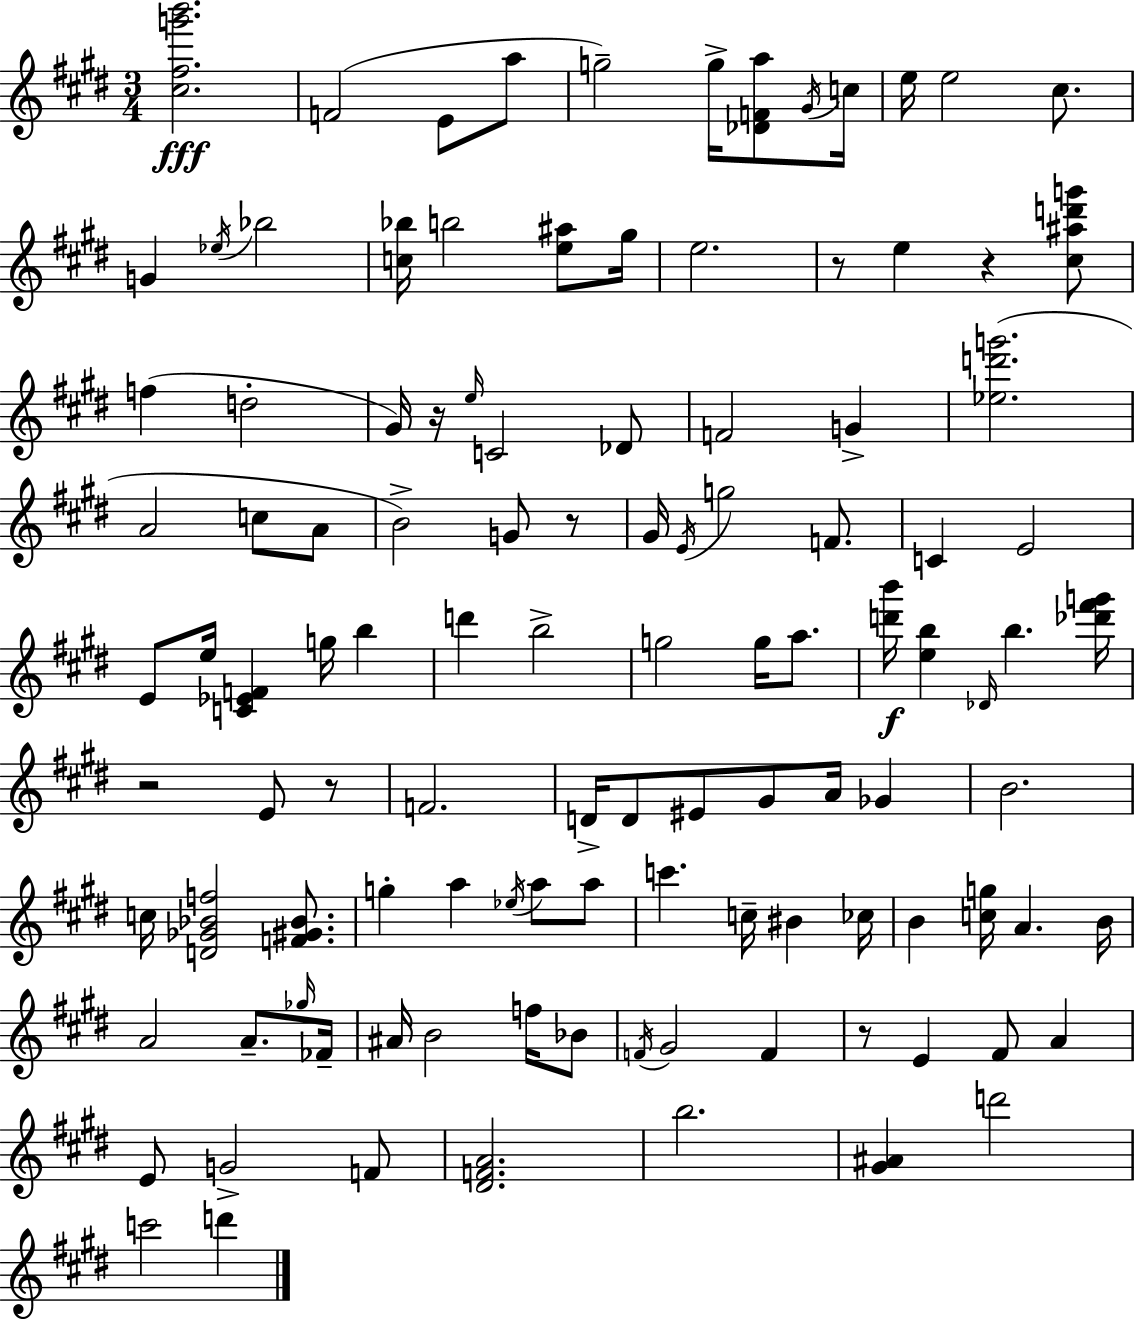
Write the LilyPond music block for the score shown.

{
  \clef treble
  \numericTimeSignature
  \time 3/4
  \key e \major
  <cis'' fis'' g''' b'''>2.\fff | f'2( e'8 a''8 | g''2--) g''16-> <des' f' a''>8 \acciaccatura { gis'16 } c''16 | e''16 e''2 cis''8. | \break g'4 \acciaccatura { ees''16 } bes''2 | <c'' bes''>16 b''2 <e'' ais''>8 gis''16 | e''2. | r8 e''4 r4 <cis'' ais'' d''' g'''>8 | \break f''4( d''2-. | gis'16) r16 \grace { e''16 } c'2 des'8 | f'2 g'4-> | <ees'' d''' g'''>2.( | \break a'2 c''8 a'8 | b'2->) g'8 r8 | gis'16 \acciaccatura { e'16 } g''2 f'8. | c'4 e'2 | \break e'8 e''16 <c' ees' f'>4 g''16 b''4 | d'''4 b''2-> | g''2 g''16 a''8. | <d''' b'''>16\f <e'' b''>4 \grace { des'16 } b''4. <des''' fis''' g'''>16 | \break r2 e'8 r8 | f'2. | d'16-> d'8 eis'8 gis'8 a'16 ges'4 | b'2. | \break c''16 <d' ges' bes' f''>2 <f' gis' bes'>8. | g''4-. a''4 \acciaccatura { ees''16 } a''8 a''8 | c'''4. c''16-- bis'4 ces''16 | b'4 <c'' g''>16 a'4. b'16 | \break a'2 a'8.-- \grace { ges''16 } fes'16-- | ais'16 b'2 f''16 bes'8 | \acciaccatura { f'16 } gis'2 f'4 | r8 e'4 fis'8 a'4 | \break e'8 g'2-> f'8 | <dis' f' a'>2. | b''2. | <gis' ais'>4 d'''2 | \break c'''2 d'''4 | \bar "|."
}